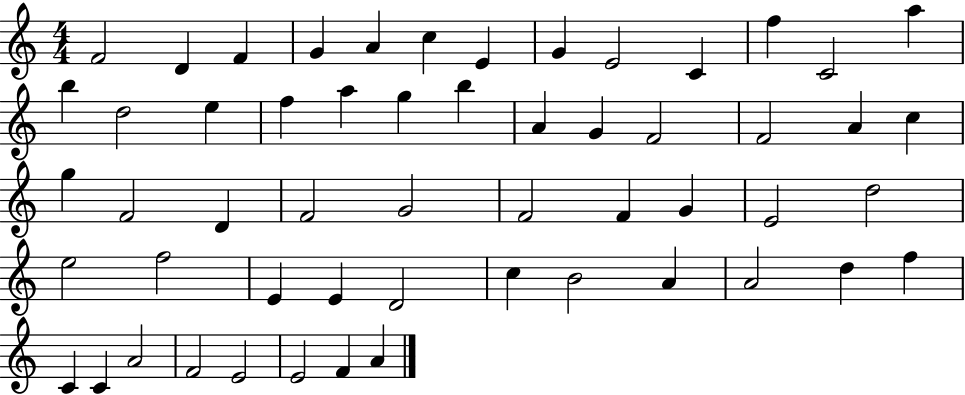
X:1
T:
M:4/4
L:1/8
K:C
F4 D2 F2 | G2 A2 c2 E2 | G2 E4 C2 | f2 C4 a2 |
b2 d4 e2 | f2 a2 g2 b2 | A2 G2 F4 | F4 A2 c2 |
g2 F4 D2 | F4 G4 | F4 F2 G2 | E4 d4 |
e4 f4 | E2 E2 D4 | c2 B4 A2 | A4 d2 f2 |
C2 C2 A4 | F4 E4 | E4 F2 A2 |]